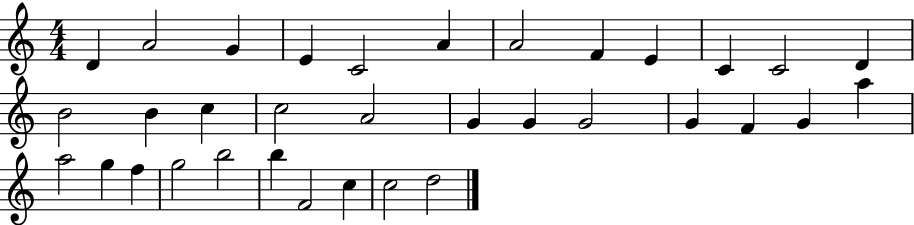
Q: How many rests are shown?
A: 0